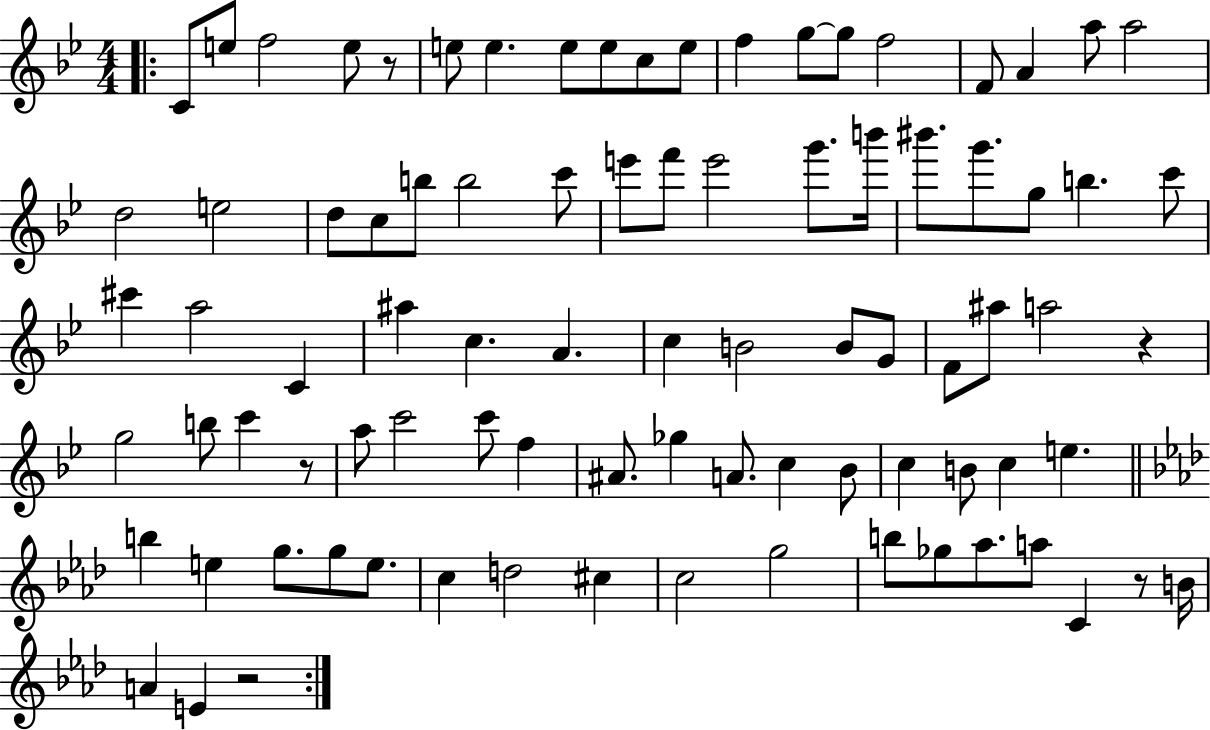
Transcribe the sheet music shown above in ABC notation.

X:1
T:
M:4/4
L:1/8
K:Bb
|: C =e f4 =e z | =e =e3 =e =e c =e | f2 g- g f4 | F A2 a a4 |
d4 =e4 | d c =b =b4 c' | =e' f' =e'4 g'3/2 =b'/2 | ^b'3/2 g'3/2 g =b3 c' |
^c'2 a4 =C2 | ^a2 c3 =A3 | c2 =B4 =B G | F ^a =a4 z2 |
g4 =b c'2 z | a c'4 c' f2 | ^A3/2 _g2 =A3/2 c2 B | c2 =B c2 =e3 ||
K:Ab
=b2 =e2 g3/2 g =e3/2 | c2 =d4 ^c2 | c4 g4 | =b _g a3/2 =a C2 z =B/2 |
=A2 =E2 z4 :|